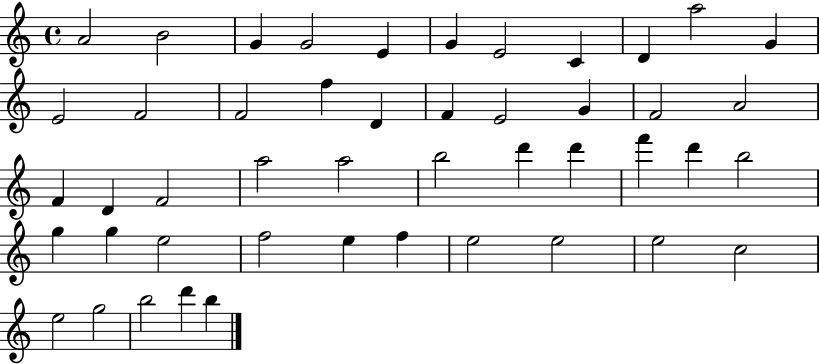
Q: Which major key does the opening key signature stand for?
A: C major